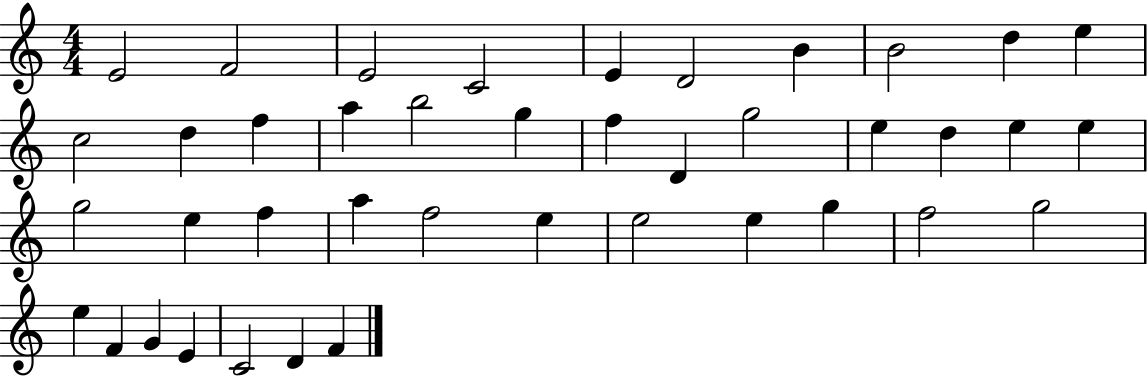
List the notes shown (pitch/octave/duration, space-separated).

E4/h F4/h E4/h C4/h E4/q D4/h B4/q B4/h D5/q E5/q C5/h D5/q F5/q A5/q B5/h G5/q F5/q D4/q G5/h E5/q D5/q E5/q E5/q G5/h E5/q F5/q A5/q F5/h E5/q E5/h E5/q G5/q F5/h G5/h E5/q F4/q G4/q E4/q C4/h D4/q F4/q